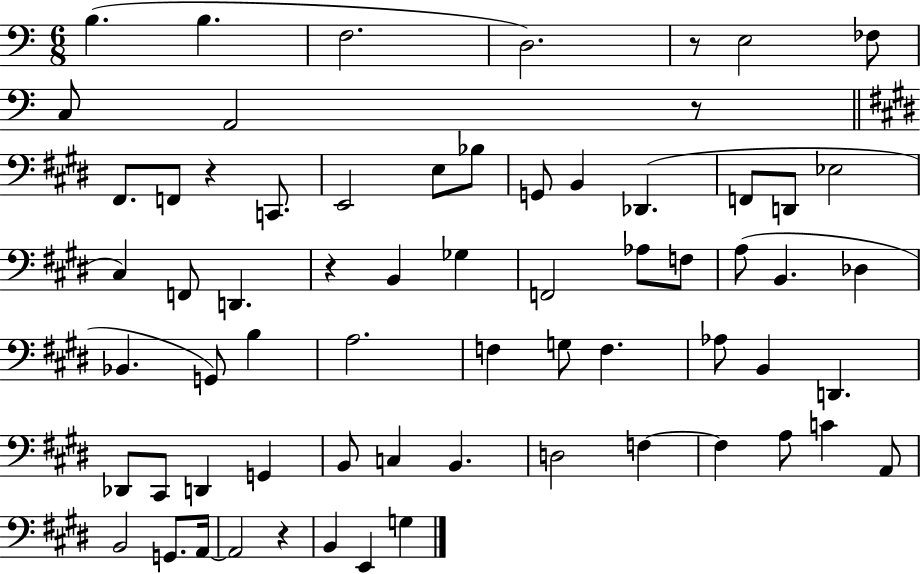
{
  \clef bass
  \numericTimeSignature
  \time 6/8
  \key c \major
  b4.( b4. | f2. | d2.) | r8 e2 fes8 | \break c8 a,2 r8 | \bar "||" \break \key e \major fis,8. f,8 r4 c,8. | e,2 e8 bes8 | g,8 b,4 des,4.( | f,8 d,8 ees2 | \break cis4) f,8 d,4. | r4 b,4 ges4 | f,2 aes8 f8 | a8( b,4. des4 | \break bes,4. g,8) b4 | a2. | f4 g8 f4. | aes8 b,4 d,4. | \break des,8 cis,8 d,4 g,4 | b,8 c4 b,4. | d2 f4~ | f4 a8 c'4 a,8 | \break b,2 g,8. a,16~ | a,2 r4 | b,4 e,4 g4 | \bar "|."
}